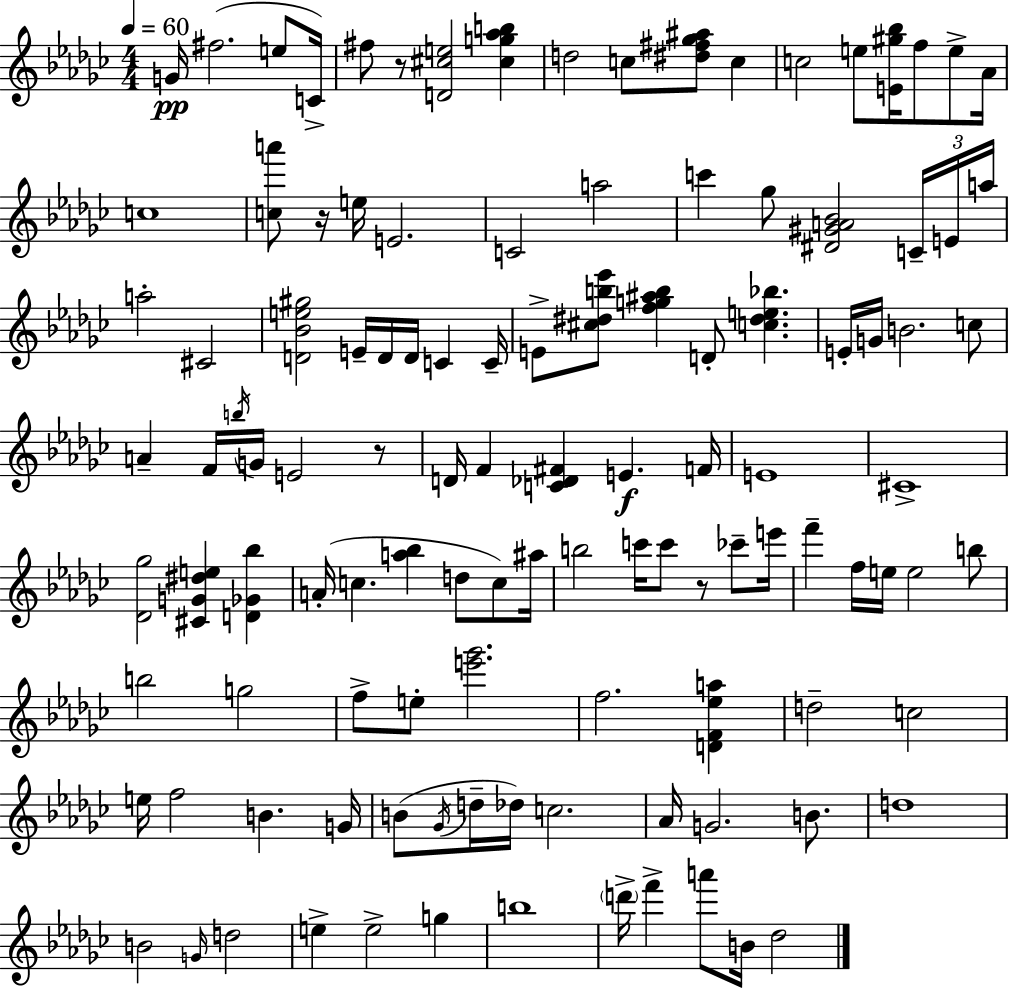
G4/s F#5/h. E5/e C4/s F#5/e R/e [D4,C#5,E5]/h [C#5,G5,Ab5,B5]/q D5/h C5/e [D#5,F#5,Gb5,A#5]/e C5/q C5/h E5/e [E4,G#5,Bb5]/s F5/e E5/e Ab4/s C5/w [C5,A6]/e R/s E5/s E4/h. C4/h A5/h C6/q Gb5/e [D#4,G#4,A4,Bb4]/h 3(C4/s E4/s A5/s) A5/h C#4/h [D4,Bb4,E5,G#5]/h E4/s D4/s D4/s C4/q C4/s E4/e [C#5,D#5,B5,Eb6]/e [F5,G5,A#5,B5]/q D4/e [C5,D#5,E5,Bb5]/q. E4/s G4/s B4/h. C5/e A4/q F4/s {B5/s} G4/s E4/h R/e D4/s F4/q [C4,Db4,F#4]/q E4/q. F4/s E4/w C#4/w [Db4,Gb5]/h [C#4,G4,D#5,E5]/q [D4,Gb4,Bb5]/q A4/s C5/q. [A5,Bb5]/q D5/e C5/e A#5/s B5/h C6/s C6/e R/e Cb6/e E6/s F6/q F5/s E5/s E5/h B5/e B5/h G5/h F5/e E5/e [E6,Gb6]/h. F5/h. [D4,F4,Eb5,A5]/q D5/h C5/h E5/s F5/h B4/q. G4/s B4/e {Gb4/s} D5/s Db5/s C5/h. Ab4/s G4/h. B4/e. D5/w B4/h {G4/s} D5/h E5/q E5/h G5/q B5/w D6/s F6/q A6/e B4/s Db5/h